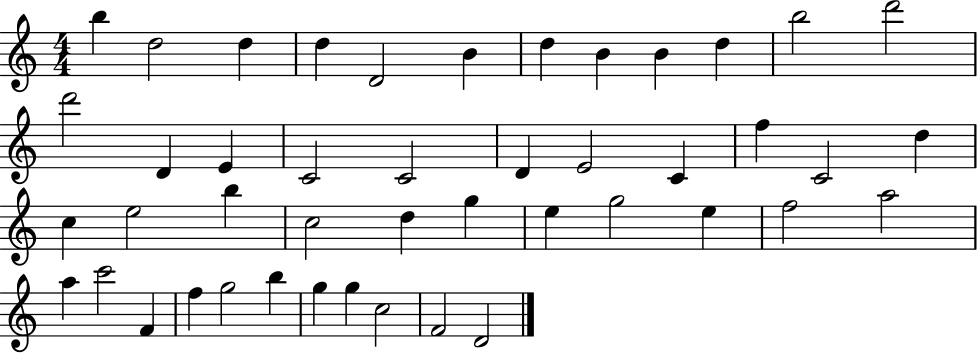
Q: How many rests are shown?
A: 0